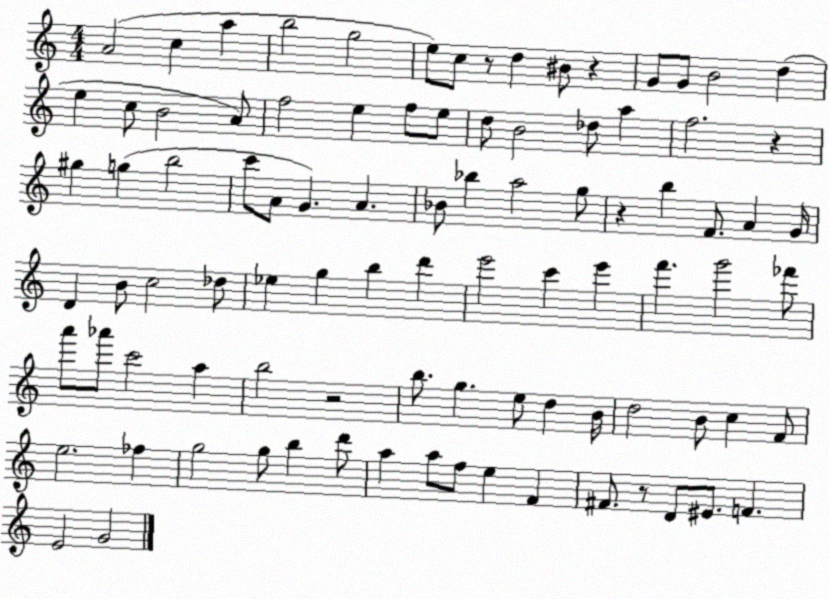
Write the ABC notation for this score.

X:1
T:
M:4/4
L:1/8
K:C
(A4 c2 a2 | b4 g4 | e) c z d2 ^B z2 | G G B4 (d2 |
e2 c B4 A) | f4 e2 f e | d B4 _d a2 | f6 z2 |
^g2 (=g2 b4 | c' A G3) A3 | _B _b2 a4 g | z2 b2 F3/2 A2 G/2 |
D2 B c4 _d | _e2 g2 b2 d'2 | e'4 c'2 e'2 | f'3 g'4 _f' |
a' _a' c'4 =a2 | b4 z4 | b3/2 g3 e d2 B/2 | d4 B c2 F |
e6 _f2 | g4 g b2 d' | a2 a f e2 F2 | ^F3/2 z D ^E3/2 =F3 |
E4 G4 |]